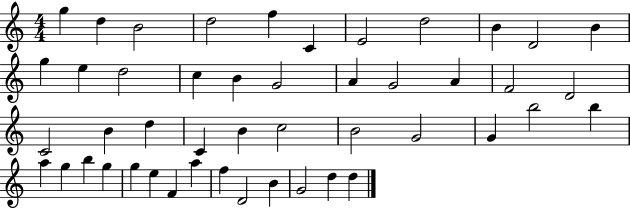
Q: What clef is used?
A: treble